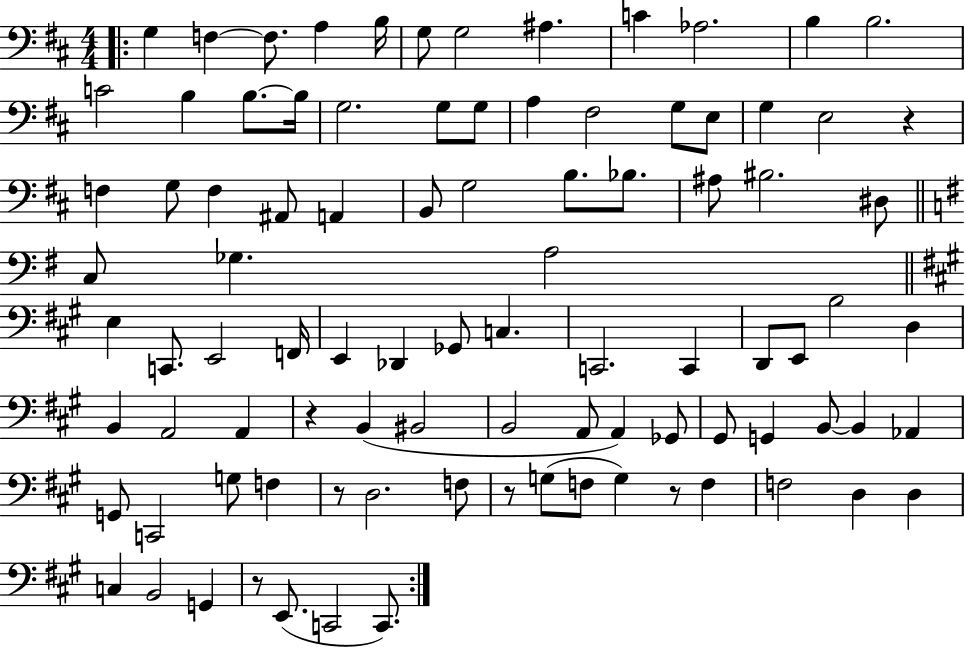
{
  \clef bass
  \numericTimeSignature
  \time 4/4
  \key d \major
  \repeat volta 2 { \bar ".|:" g4 f4~ f8. a4 b16 | g8 g2 ais4. | c'4 aes2. | b4 b2. | \break c'2 b4 b8.~ b16 | g2. g8 g8 | a4 fis2 g8 e8 | g4 e2 r4 | \break f4 g8 f4 ais,8 a,4 | b,8 g2 b8. bes8. | ais8 bis2. dis8 | \bar "||" \break \key g \major c8 ges4. a2 | \bar "||" \break \key a \major e4 c,8. e,2 f,16 | e,4 des,4 ges,8 c4. | c,2. c,4 | d,8 e,8 b2 d4 | \break b,4 a,2 a,4 | r4 b,4( bis,2 | b,2 a,8 a,4) ges,8 | gis,8 g,4 b,8~ b,4 aes,4 | \break g,8 c,2 g8 f4 | r8 d2. f8 | r8 g8( f8 g4) r8 f4 | f2 d4 d4 | \break c4 b,2 g,4 | r8 e,8.( c,2 c,8.) | }
}